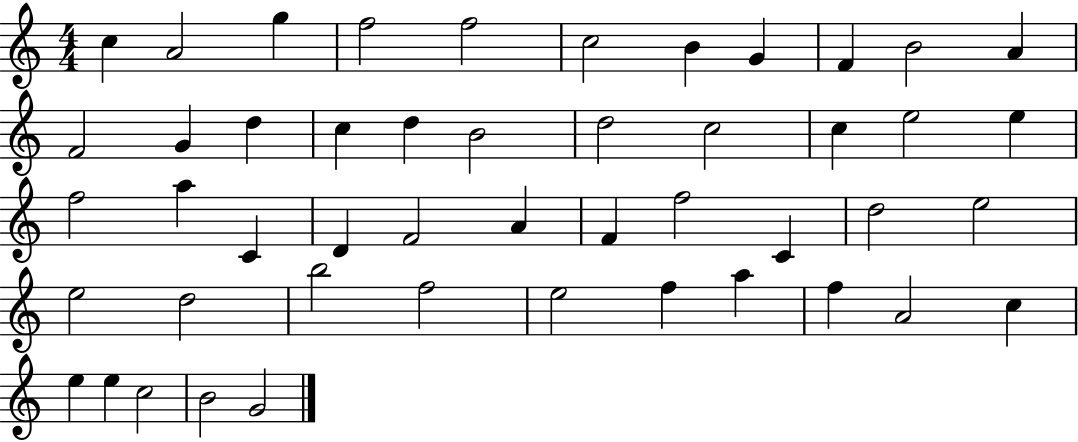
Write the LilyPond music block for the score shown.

{
  \clef treble
  \numericTimeSignature
  \time 4/4
  \key c \major
  c''4 a'2 g''4 | f''2 f''2 | c''2 b'4 g'4 | f'4 b'2 a'4 | \break f'2 g'4 d''4 | c''4 d''4 b'2 | d''2 c''2 | c''4 e''2 e''4 | \break f''2 a''4 c'4 | d'4 f'2 a'4 | f'4 f''2 c'4 | d''2 e''2 | \break e''2 d''2 | b''2 f''2 | e''2 f''4 a''4 | f''4 a'2 c''4 | \break e''4 e''4 c''2 | b'2 g'2 | \bar "|."
}